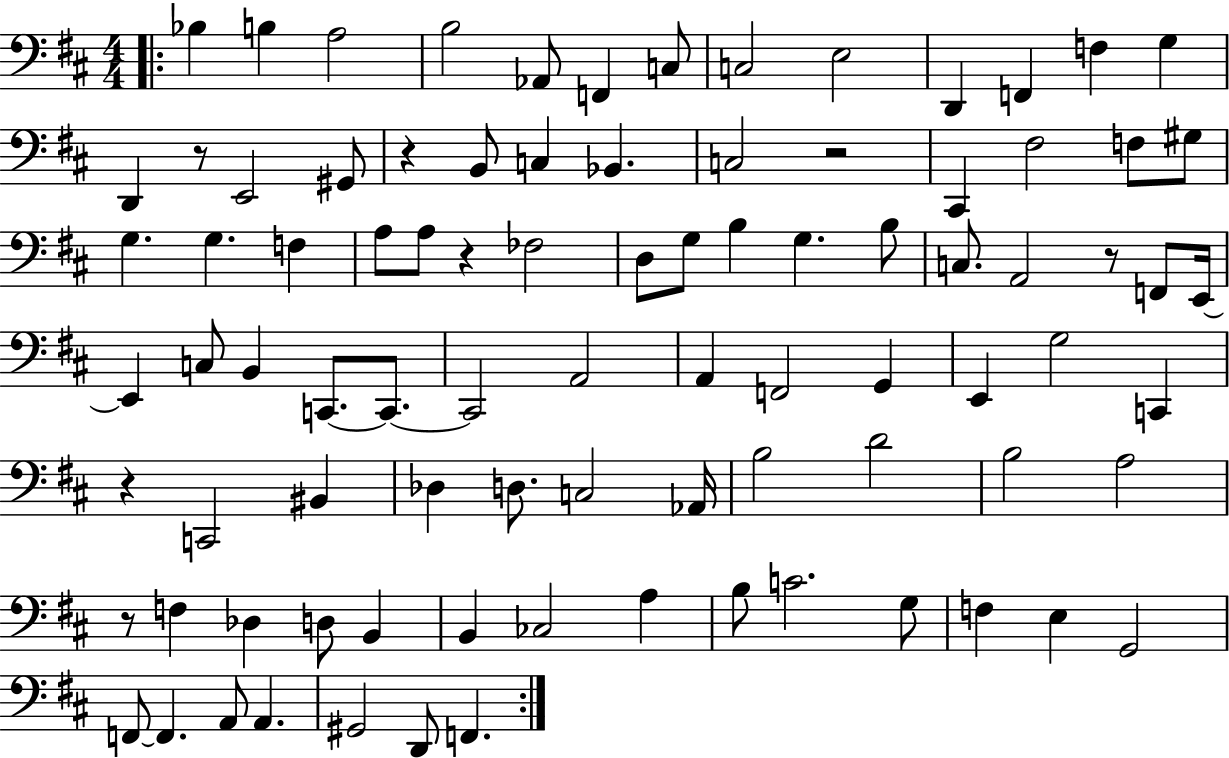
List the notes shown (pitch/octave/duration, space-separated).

Bb3/q B3/q A3/h B3/h Ab2/e F2/q C3/e C3/h E3/h D2/q F2/q F3/q G3/q D2/q R/e E2/h G#2/e R/q B2/e C3/q Bb2/q. C3/h R/h C#2/q F#3/h F3/e G#3/e G3/q. G3/q. F3/q A3/e A3/e R/q Fb3/h D3/e G3/e B3/q G3/q. B3/e C3/e. A2/h R/e F2/e E2/s E2/q C3/e B2/q C2/e. C2/e. C2/h A2/h A2/q F2/h G2/q E2/q G3/h C2/q R/q C2/h B#2/q Db3/q D3/e. C3/h Ab2/s B3/h D4/h B3/h A3/h R/e F3/q Db3/q D3/e B2/q B2/q Cb3/h A3/q B3/e C4/h. G3/e F3/q E3/q G2/h F2/e F2/q. A2/e A2/q. G#2/h D2/e F2/q.